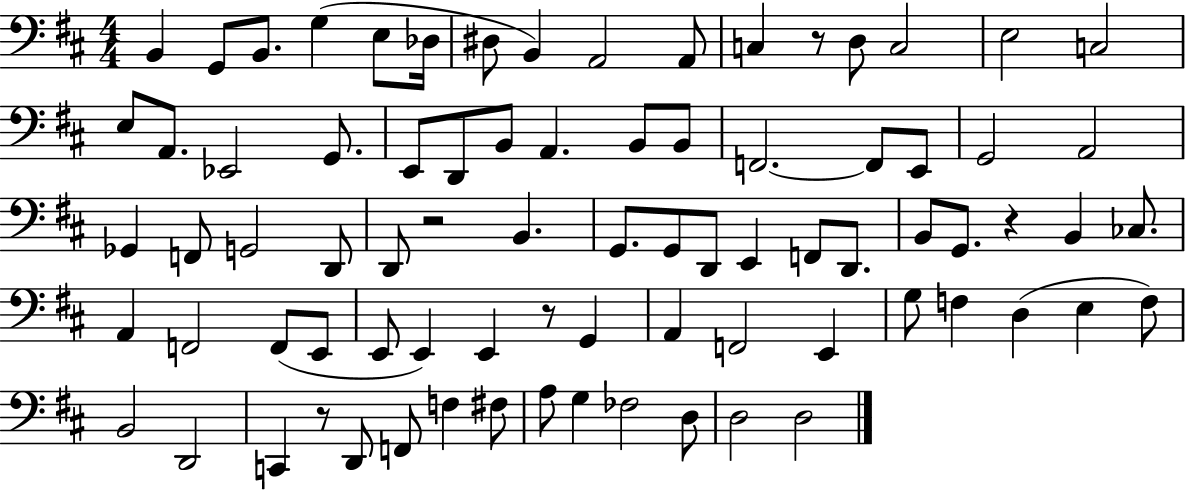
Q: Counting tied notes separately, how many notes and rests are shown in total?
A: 80